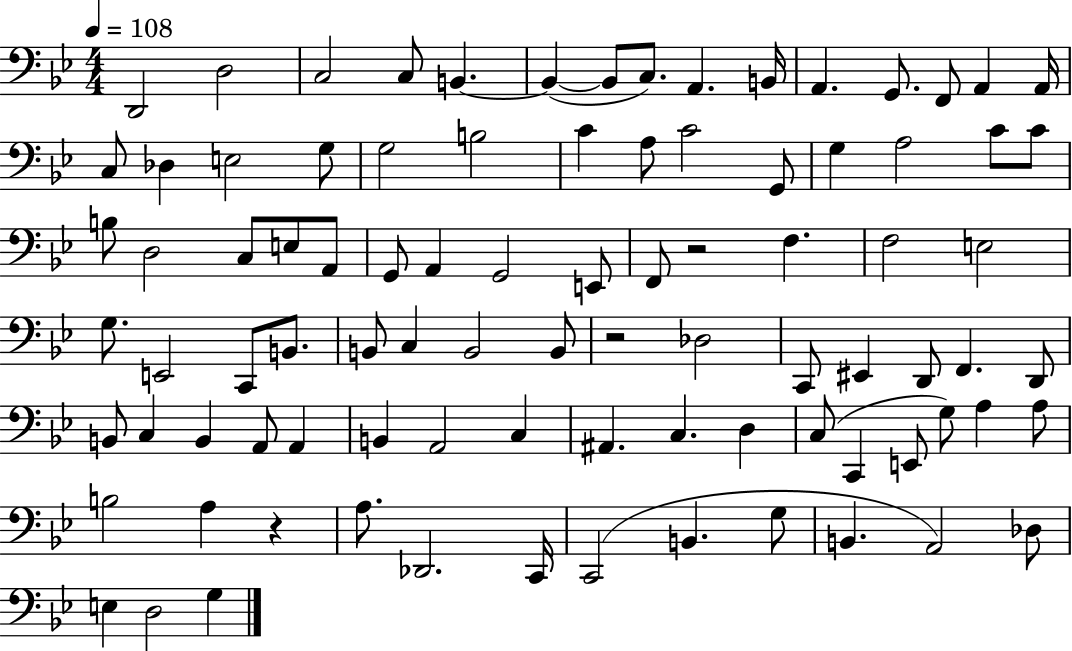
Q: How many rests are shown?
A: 3